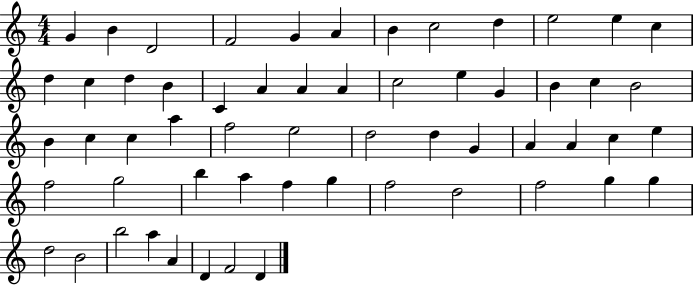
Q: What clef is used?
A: treble